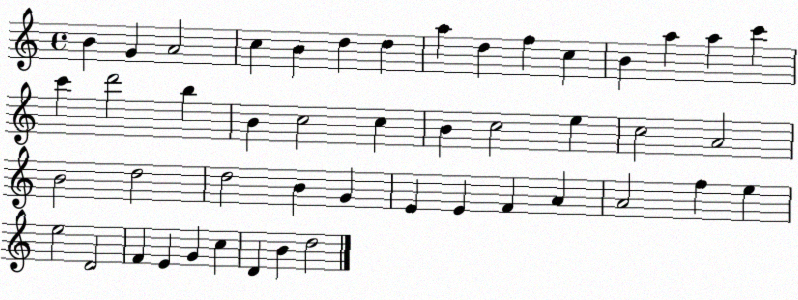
X:1
T:
M:C
L:1/8
K:C
B2 G2 A4 | c2 B2 d2 d2 | a2 d2 f2 c2 | B2 a2 a2 c'2 |
c'2 d'4 b2 | B2 c4 c2 | B2 c4 e2 | c4 A4 |
B4 d4 | d4 B2 G2 | E2 E2 F2 A2 | A4 f2 e2 |
e4 D4 | F2 E2 G2 c2 | D2 B2 d4 |]